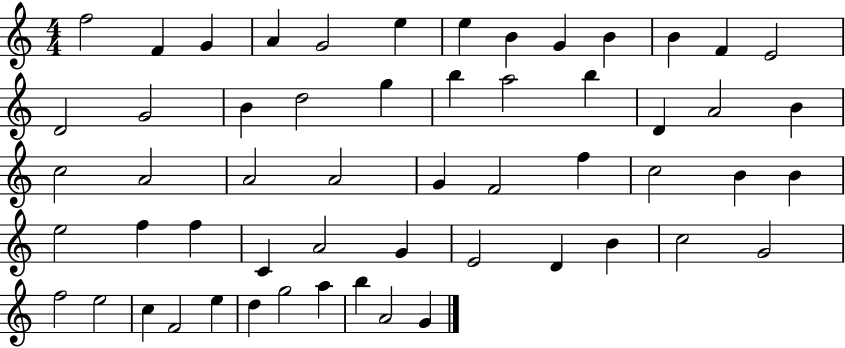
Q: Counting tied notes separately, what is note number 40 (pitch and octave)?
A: G4